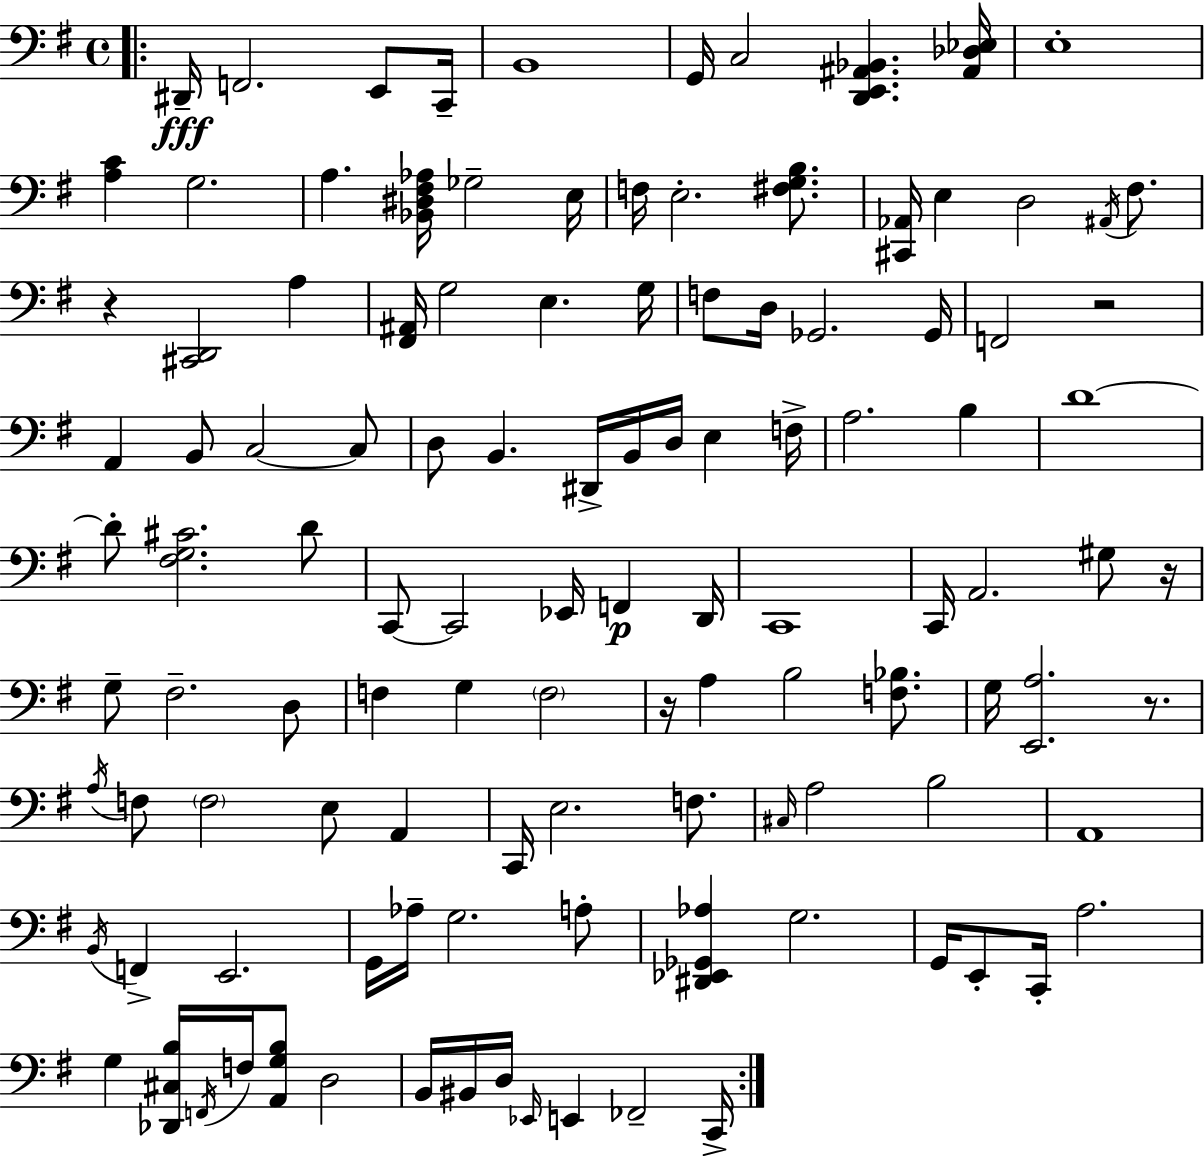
{
  \clef bass
  \time 4/4
  \defaultTimeSignature
  \key g \major
  \repeat volta 2 { \bar ".|:" dis,16--\fff f,2. e,8 c,16-- | b,1 | g,16 c2 <d, e, ais, bes,>4. <ais, des ees>16 | e1-. | \break <a c'>4 g2. | a4. <bes, dis fis aes>16 ges2-- e16 | f16 e2.-. <fis g b>8. | <cis, aes,>16 e4 d2 \acciaccatura { ais,16 } fis8. | \break r4 <cis, d,>2 a4 | <fis, ais,>16 g2 e4. g16 | f8 d16 ges,2. ges,16 | f,2 r2 | \break a,4 b,8 c2~ c8 | d8 b,4. dis,16-> b,16 d16 e4 f16-> | a2. b4 | d'1~ | \break d'8-. <fis g cis'>2. d'8 | c,8~ c,2 ees,16 f,4\p d,16 | c,1 | c,16 a,2. gis8 r16 | \break g8-- fis2.-- d8 | f4 g4 \parenthesize f2 | r16 a4 b2 <f bes>8. | g16 <e, a>2. r8. | \break \acciaccatura { a16 } f8 \parenthesize f2 e8 a,4 | c,16 e2. f8. | \grace { cis16 } a2 b2 | a,1 | \break \acciaccatura { b,16 } f,4-> e,2. | g,16 aes16-- g2. a8-. | <dis, ees, ges, aes>4 g2. | g,16 e,8-. c,16-. a2. | \break g4 <des, cis b>16 \acciaccatura { f,16 } f16 <a, g b>8 d2 | b,16 bis,16 d16 \grace { ees,16 } e,4 fes,2-- c,16-> | }
}